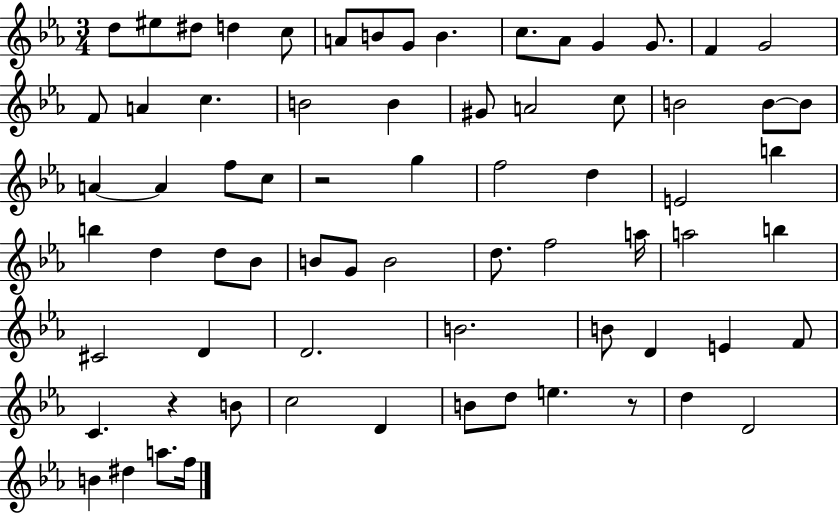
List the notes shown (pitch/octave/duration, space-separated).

D5/e E#5/e D#5/e D5/q C5/e A4/e B4/e G4/e B4/q. C5/e. Ab4/e G4/q G4/e. F4/q G4/h F4/e A4/q C5/q. B4/h B4/q G#4/e A4/h C5/e B4/h B4/e B4/e A4/q A4/q F5/e C5/e R/h G5/q F5/h D5/q E4/h B5/q B5/q D5/q D5/e Bb4/e B4/e G4/e B4/h D5/e. F5/h A5/s A5/h B5/q C#4/h D4/q D4/h. B4/h. B4/e D4/q E4/q F4/e C4/q. R/q B4/e C5/h D4/q B4/e D5/e E5/q. R/e D5/q D4/h B4/q D#5/q A5/e. F5/s